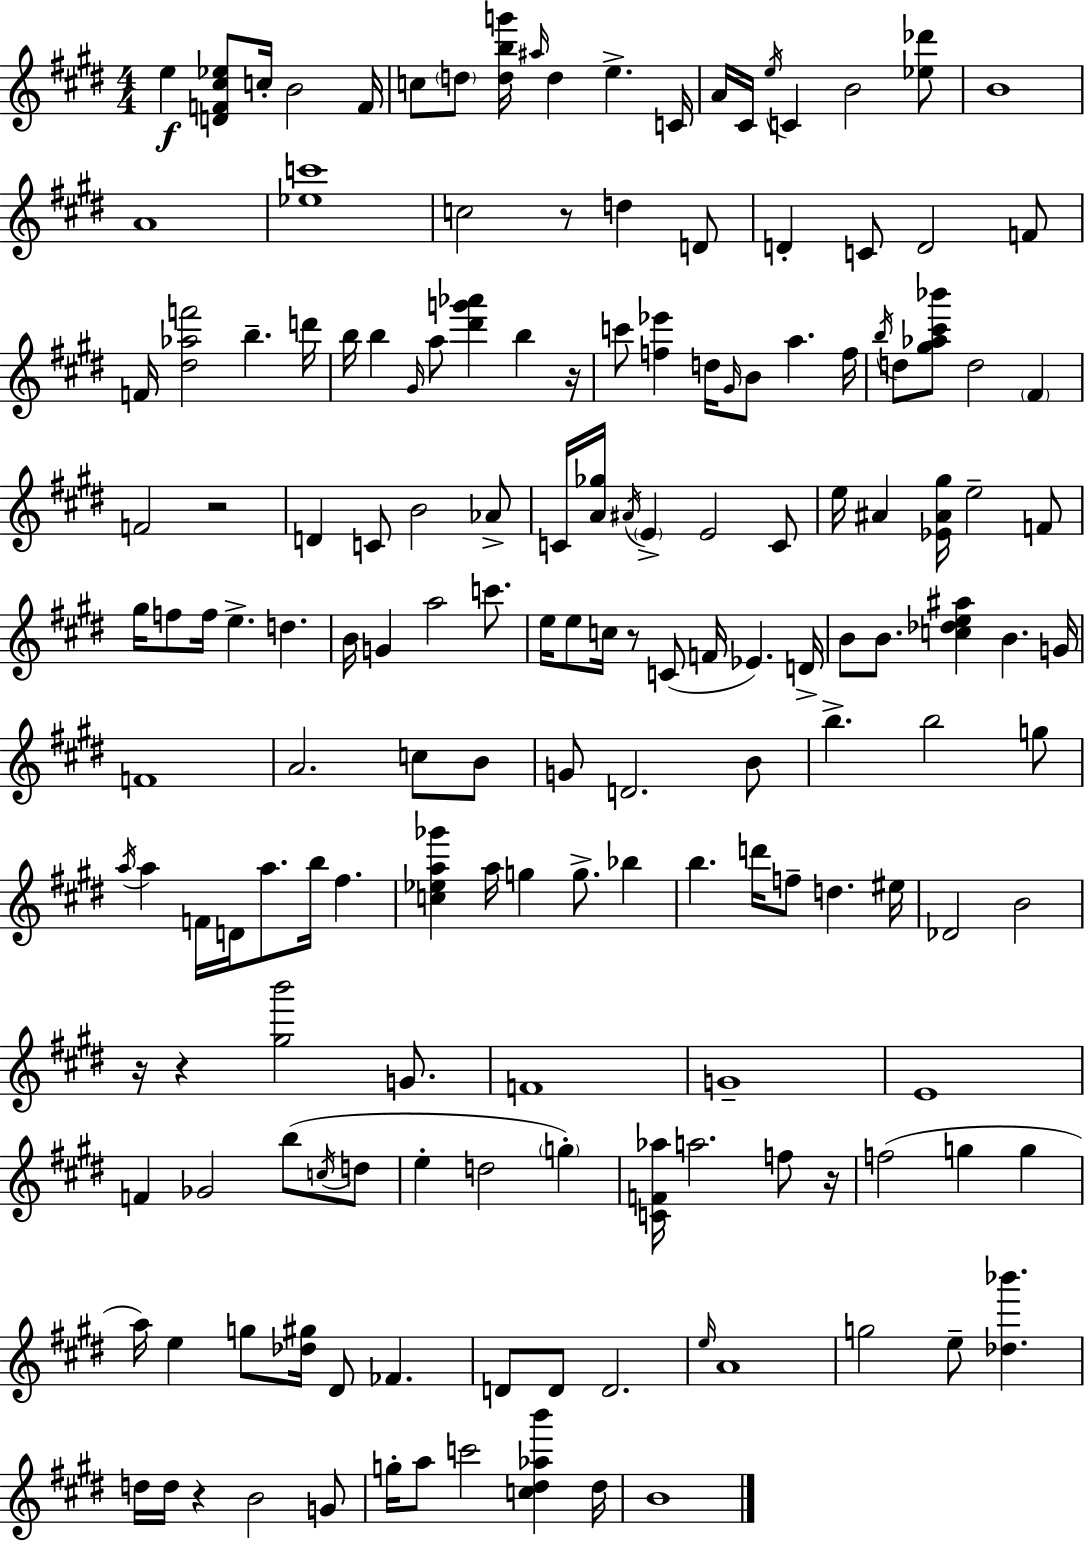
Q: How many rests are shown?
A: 8